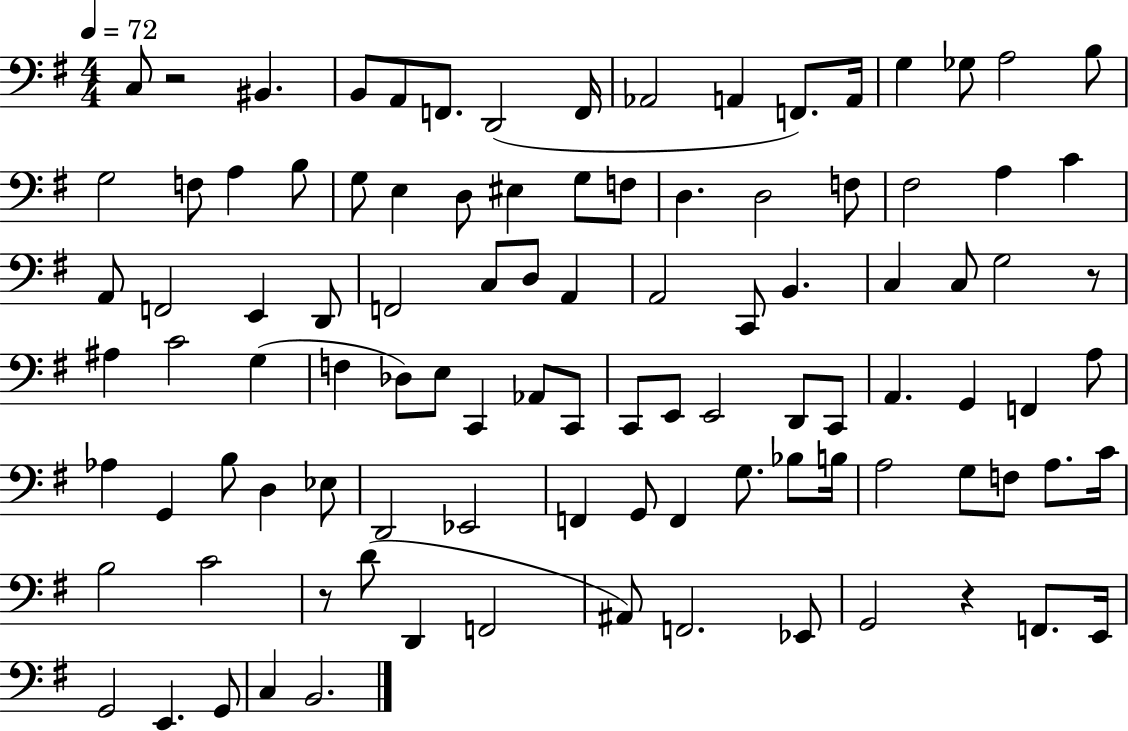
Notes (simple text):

C3/e R/h B#2/q. B2/e A2/e F2/e. D2/h F2/s Ab2/h A2/q F2/e. A2/s G3/q Gb3/e A3/h B3/e G3/h F3/e A3/q B3/e G3/e E3/q D3/e E#3/q G3/e F3/e D3/q. D3/h F3/e F#3/h A3/q C4/q A2/e F2/h E2/q D2/e F2/h C3/e D3/e A2/q A2/h C2/e B2/q. C3/q C3/e G3/h R/e A#3/q C4/h G3/q F3/q Db3/e E3/e C2/q Ab2/e C2/e C2/e E2/e E2/h D2/e C2/e A2/q. G2/q F2/q A3/e Ab3/q G2/q B3/e D3/q Eb3/e D2/h Eb2/h F2/q G2/e F2/q G3/e. Bb3/e B3/s A3/h G3/e F3/e A3/e. C4/s B3/h C4/h R/e D4/e D2/q F2/h A#2/e F2/h. Eb2/e G2/h R/q F2/e. E2/s G2/h E2/q. G2/e C3/q B2/h.